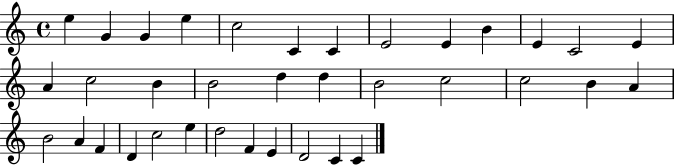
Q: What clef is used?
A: treble